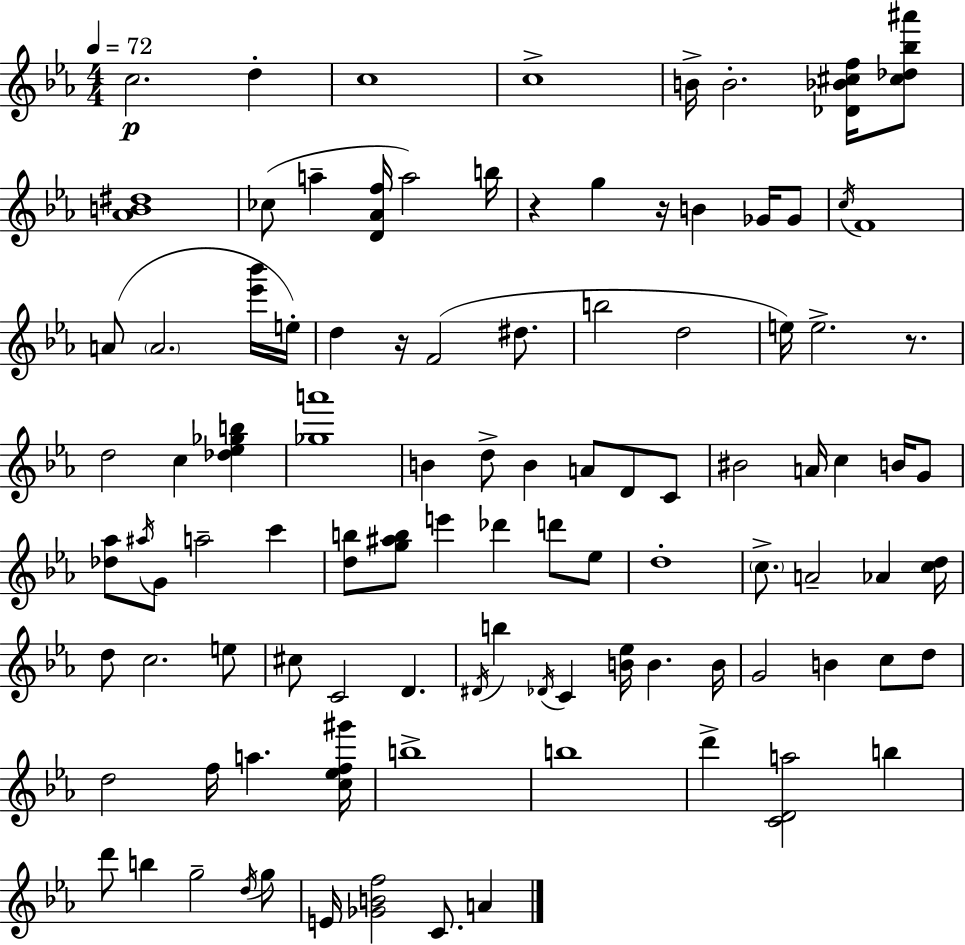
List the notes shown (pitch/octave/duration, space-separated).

C5/h. D5/q C5/w C5/w B4/s B4/h. [Db4,Bb4,C#5,F5]/s [C#5,Db5,Bb5,A#6]/e [Ab4,B4,D#5]/w Cb5/e A5/q [D4,Ab4,F5]/s A5/h B5/s R/q G5/q R/s B4/q Gb4/s Gb4/e {C5/s} F4/w A4/e A4/h. [Eb6,Bb6]/s E5/s D5/q R/s F4/h D#5/e. B5/h D5/h E5/s E5/h. R/e. D5/h C5/q [Db5,Eb5,Gb5,B5]/q [Gb5,A6]/w B4/q D5/e B4/q A4/e D4/e C4/e B#4/h A4/s C5/q B4/s G4/e [Db5,Ab5]/e {A#5/s} G4/e A5/h C6/q [D5,B5]/e [G5,A#5,B5]/e E6/q Db6/q D6/e Eb5/e D5/w C5/e. A4/h Ab4/q [C5,D5]/s D5/e C5/h. E5/e C#5/e C4/h D4/q. {D#4/s} B5/q {Db4/s} C4/q [B4,Eb5]/s B4/q. B4/s G4/h B4/q C5/e D5/e D5/h F5/s A5/q. [C5,Eb5,F5,G#6]/s B5/w B5/w D6/q [C4,D4,A5]/h B5/q D6/e B5/q G5/h {D5/s} G5/e E4/s [Gb4,B4,F5]/h C4/e. A4/q